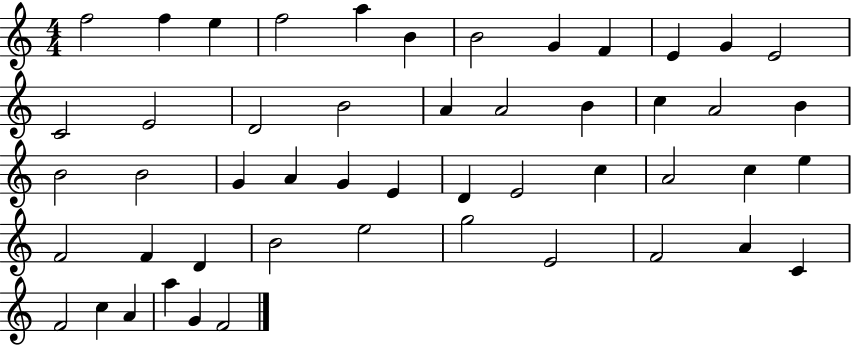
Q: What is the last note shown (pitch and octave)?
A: F4